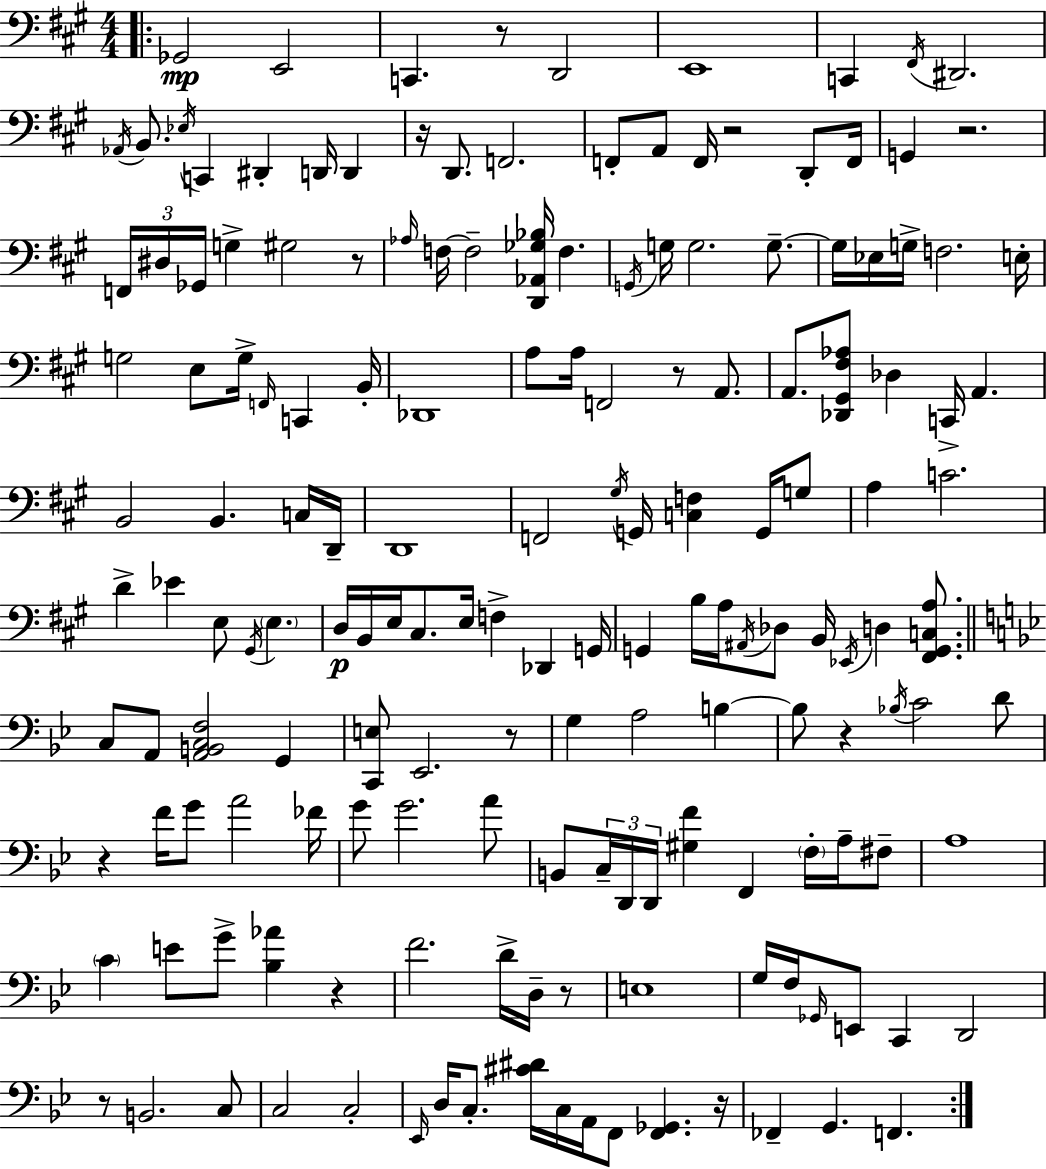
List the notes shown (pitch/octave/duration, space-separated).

Gb2/h E2/h C2/q. R/e D2/h E2/w C2/q {F#2/s} D#2/h. {Ab2/s} B2/e. {Eb3/s} C2/q D#2/q D2/s D2/q R/s D2/e. F2/h. F2/e A2/e F2/s R/h D2/e F2/s G2/q R/h. 3(F2/s D#3/s Gb2/s) G3/q G#3/h R/e {Ab3/s} F3/s F3/h [D2,Ab2,Gb3,Bb3]/s F3/q. {G2/s} G3/s G3/h. G3/e. G3/s Eb3/s G3/s F3/h. E3/s G3/h E3/e G3/s {F2/s} C2/q B2/s Db2/w A3/e A3/s F2/h R/e A2/e. A2/e. [Db2,G#2,F#3,Ab3]/e Db3/q C2/s A2/q. B2/h B2/q. C3/s D2/s D2/w F2/h {G#3/s} G2/s [C3,F3]/q G2/s G3/e A3/q C4/h. D4/q Eb4/q E3/e {G#2/s} E3/q. D3/s B2/s E3/s C#3/e. E3/s F3/q Db2/q G2/s G2/q B3/s A3/s {A#2/s} Db3/e B2/s {Eb2/s} D3/q [F#2,G2,C3,A3]/e. C3/e A2/e [A2,B2,C3,F3]/h G2/q [C2,E3]/e Eb2/h. R/e G3/q A3/h B3/q B3/e R/q {Bb3/s} C4/h D4/e R/q F4/s G4/e A4/h Fb4/s G4/e G4/h. A4/e B2/e 3(C3/s D2/s D2/s) [G#3,F4]/q F2/q F3/s A3/s F#3/e A3/w C4/q E4/e G4/e [Bb3,Ab4]/q R/q F4/h. D4/s D3/s R/e E3/w G3/s F3/s {Gb2/s} E2/e C2/q D2/h R/e B2/h. C3/e C3/h C3/h {Eb2/s} D3/s C3/e. [C#4,D#4]/s C3/s A2/s F2/e [F2,Gb2]/q. R/s Fb2/q G2/q. F2/q.